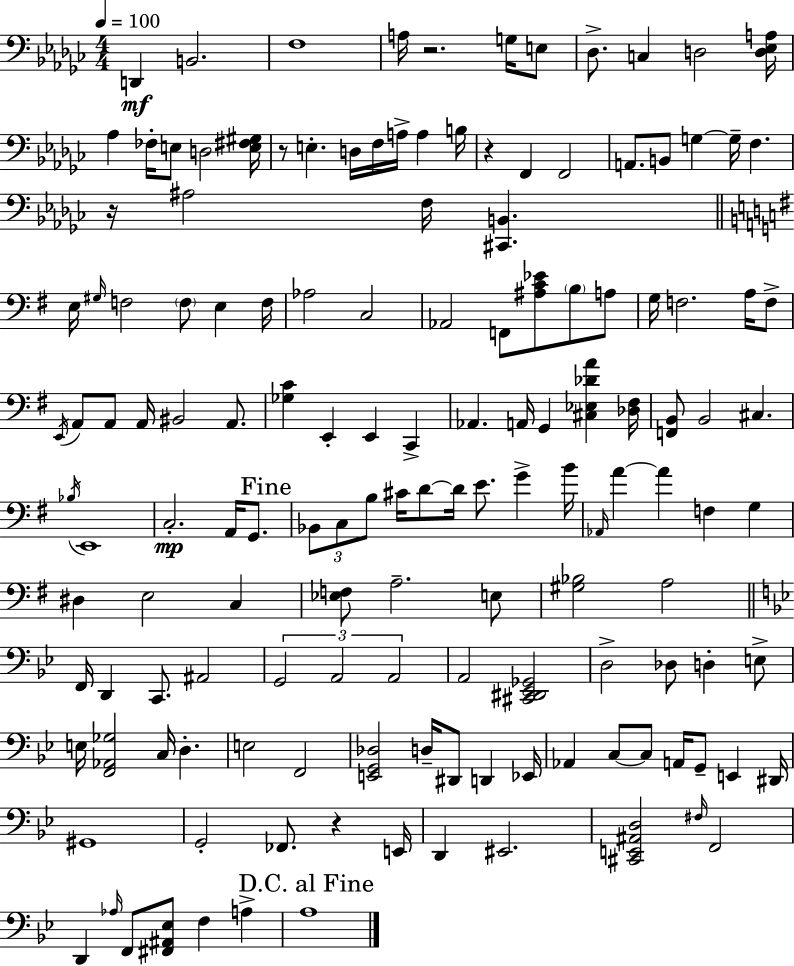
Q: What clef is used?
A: bass